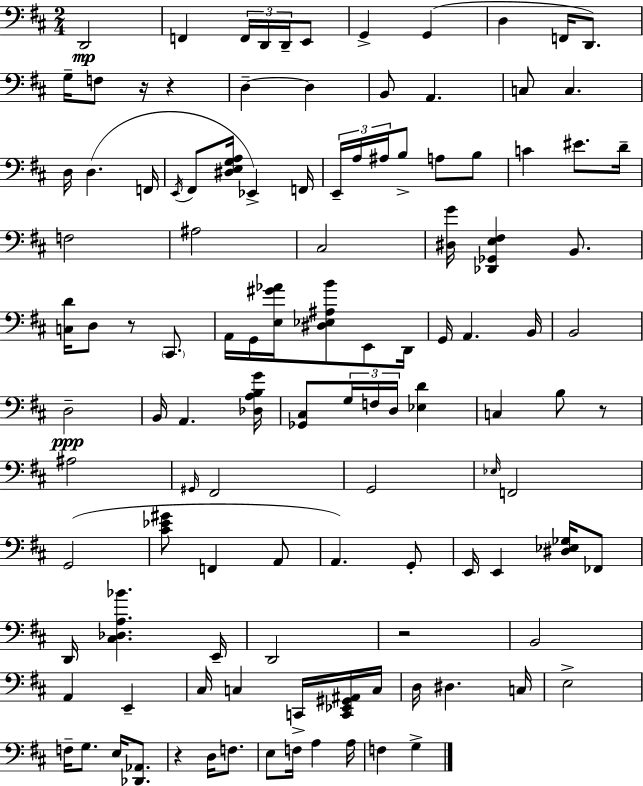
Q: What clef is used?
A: bass